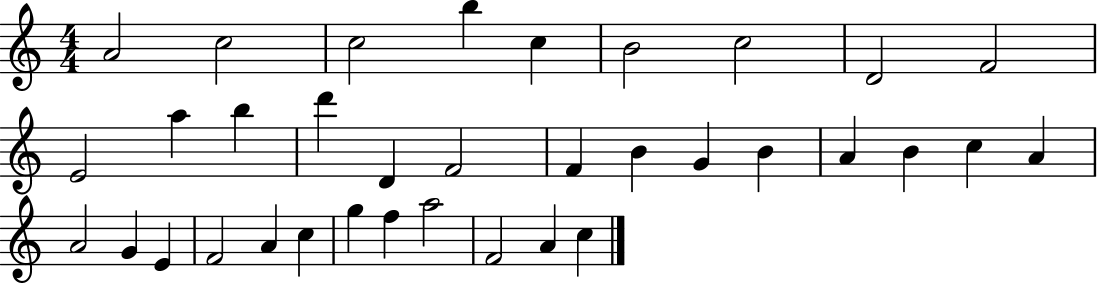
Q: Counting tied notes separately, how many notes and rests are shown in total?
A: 35